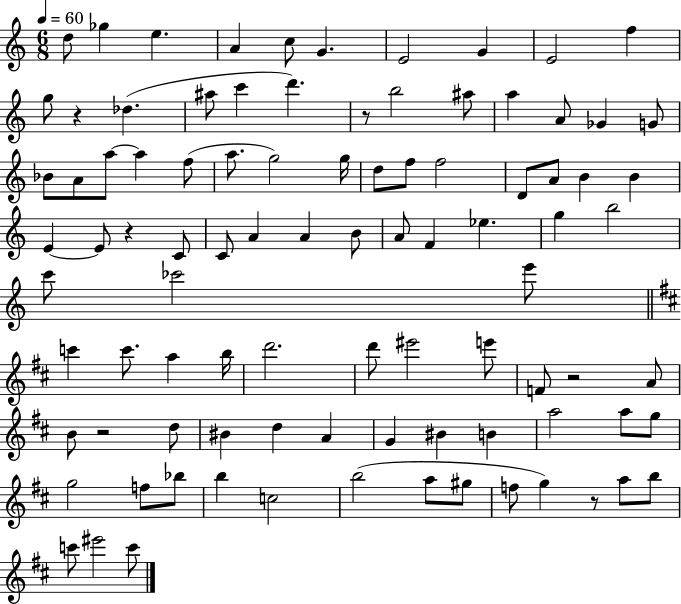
{
  \clef treble
  \numericTimeSignature
  \time 6/8
  \key c \major
  \tempo 4 = 60
  d''8 ges''4 e''4. | a'4 c''8 g'4. | e'2 g'4 | e'2 f''4 | \break g''8 r4 des''4.( | ais''8 c'''4 d'''4.) | r8 b''2 ais''8 | a''4 a'8 ges'4 g'8 | \break bes'8 a'8 a''8~ a''4 f''8( | a''8. g''2) g''16 | d''8 f''8 f''2 | d'8 a'8 b'4 b'4 | \break e'4~ e'8 r4 c'8 | c'8 a'4 a'4 b'8 | a'8 f'4 ees''4. | g''4 b''2 | \break c'''8 ces'''2 e'''8 | \bar "||" \break \key d \major c'''4 c'''8. a''4 b''16 | d'''2. | d'''8 eis'''2 e'''8 | f'8 r2 a'8 | \break b'8 r2 d''8 | bis'4 d''4 a'4 | g'4 bis'4 b'4 | a''2 a''8 g''8 | \break g''2 f''8 bes''8 | b''4 c''2 | b''2( a''8 gis''8 | f''8 g''4) r8 a''8 b''8 | \break c'''8 eis'''2 c'''8 | \bar "|."
}